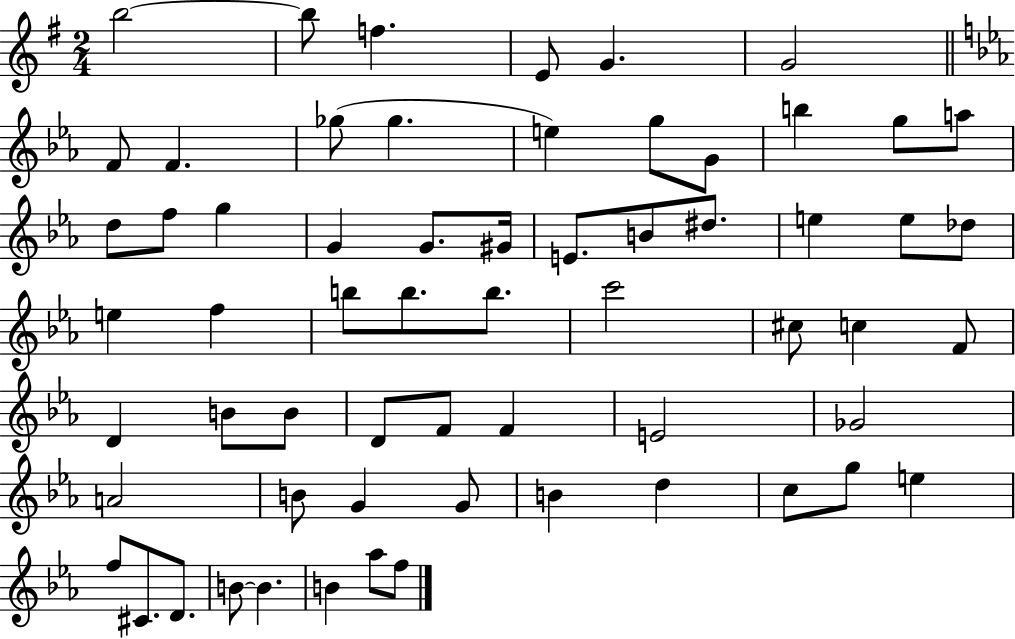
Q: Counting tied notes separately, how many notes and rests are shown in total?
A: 62